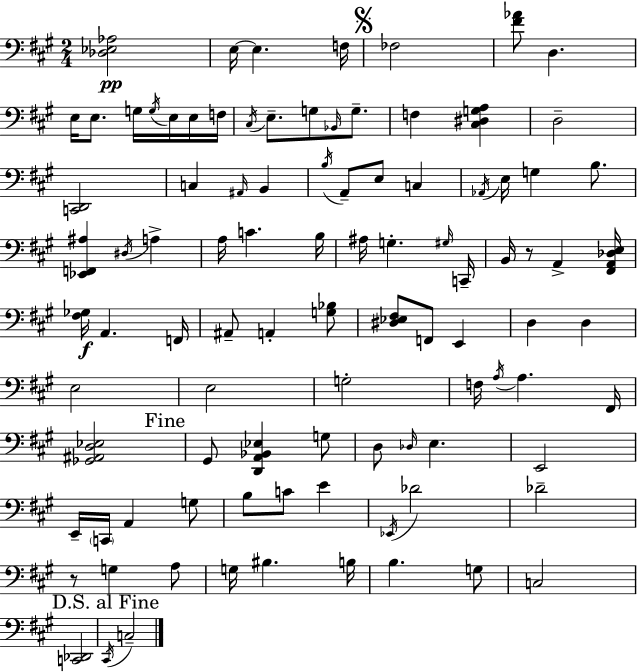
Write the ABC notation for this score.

X:1
T:
M:2/4
L:1/8
K:A clef=bass
!pp![_D,_E,_A,]4 | E,/2- E,3 =F,/2 !segno!| _F,4 | [F_A] D,3 |
E,/2 E,3/2 =G,/2 {/=G,/2} E,/2 E,/2 =F,/2 | {/C,/2} !tenuto!E,3/2 =G, {_B,,/2} !tenuto!=G,3/2 | =F,2 [C,^D,=G,A,]2 | !tenuto!D,4 |
[=C,,D,,]4 | =C,2 {^A,,/2} B,,2 | {/B,/2} !tenuto!A,, E, =C,2 | {/_A,,/2} E,/2 =G,2 B,3/2 |
[_E,,=F,,^A,]2 {/^D,/2} !accent!=A,2 | A,/2 =C3 B,/2 | ^A,/2 .=G,3 {^G,/2} !tenuto!=C,,/2 | B,,/2 z !accent!A,,2 [F,,A,,_D,E,]/2 |
!f![F,_G,]/2 A,,3 =F,,/2 | !tenuto!^A,, .=A,,2 [=G,_B,] | [^D,_E,F,] =F,, =E,,2 | D,2 D,2 |
E,4 | E,4 | .=G,4 | =F,/2 {/A,/2} A,3 ^F,,/2 |
[_G,,^A,,D,_E,]4 "^Fine"| G,, [D,,A,,_B,,_E,]2 =G, | D, {_D,/2} E,3 | E,,4 |
!tenuto!E,,/2 =C,,/2 A,,2 =G, | B, =C E2 | {/_E,,/2} _D4 | !tenuto!_D4 |
z =G,2 A, | =G,/2 ^B,3 =B,/2 | B,3 =G, | =C,4 |
[=C,,_D,,]4 | {/C,,/2} !tenuto!=C,4 "^D.S. al Fine"|]